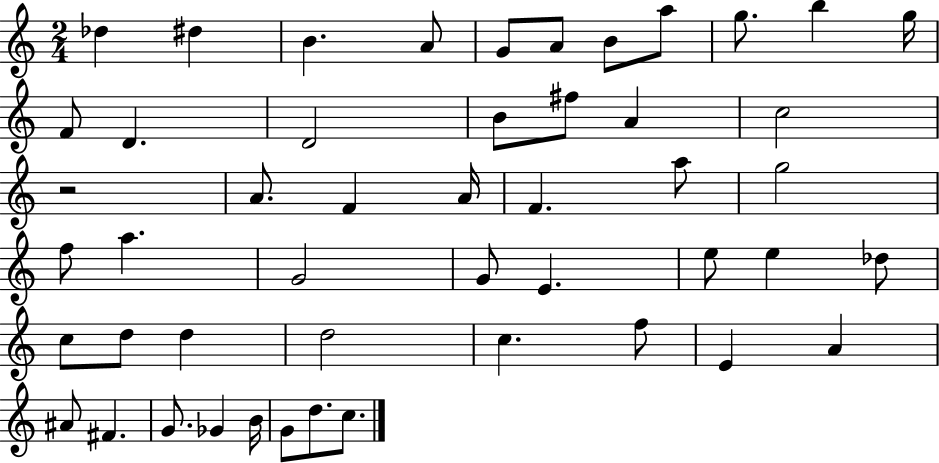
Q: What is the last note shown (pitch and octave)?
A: C5